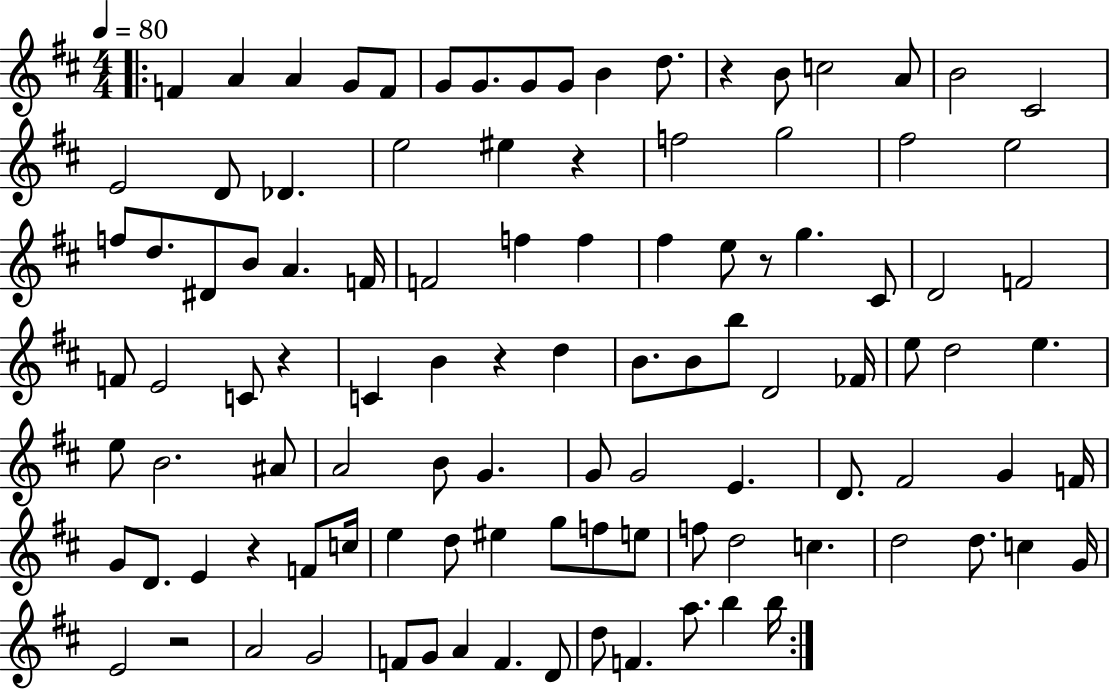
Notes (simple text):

F4/q A4/q A4/q G4/e F4/e G4/e G4/e. G4/e G4/e B4/q D5/e. R/q B4/e C5/h A4/e B4/h C#4/h E4/h D4/e Db4/q. E5/h E#5/q R/q F5/h G5/h F#5/h E5/h F5/e D5/e. D#4/e B4/e A4/q. F4/s F4/h F5/q F5/q F#5/q E5/e R/e G5/q. C#4/e D4/h F4/h F4/e E4/h C4/e R/q C4/q B4/q R/q D5/q B4/e. B4/e B5/e D4/h Fb4/s E5/e D5/h E5/q. E5/e B4/h. A#4/e A4/h B4/e G4/q. G4/e G4/h E4/q. D4/e. F#4/h G4/q F4/s G4/e D4/e. E4/q R/q F4/e C5/s E5/q D5/e E#5/q G5/e F5/e E5/e F5/e D5/h C5/q. D5/h D5/e. C5/q G4/s E4/h R/h A4/h G4/h F4/e G4/e A4/q F4/q. D4/e D5/e F4/q. A5/e. B5/q B5/s